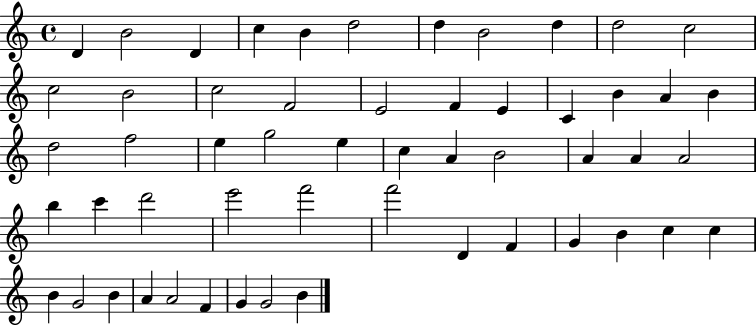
{
  \clef treble
  \time 4/4
  \defaultTimeSignature
  \key c \major
  d'4 b'2 d'4 | c''4 b'4 d''2 | d''4 b'2 d''4 | d''2 c''2 | \break c''2 b'2 | c''2 f'2 | e'2 f'4 e'4 | c'4 b'4 a'4 b'4 | \break d''2 f''2 | e''4 g''2 e''4 | c''4 a'4 b'2 | a'4 a'4 a'2 | \break b''4 c'''4 d'''2 | e'''2 f'''2 | f'''2 d'4 f'4 | g'4 b'4 c''4 c''4 | \break b'4 g'2 b'4 | a'4 a'2 f'4 | g'4 g'2 b'4 | \bar "|."
}